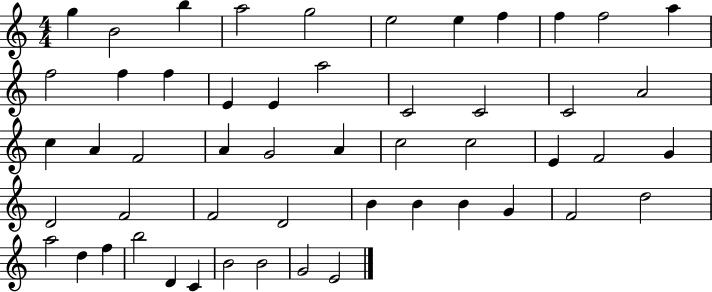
{
  \clef treble
  \numericTimeSignature
  \time 4/4
  \key c \major
  g''4 b'2 b''4 | a''2 g''2 | e''2 e''4 f''4 | f''4 f''2 a''4 | \break f''2 f''4 f''4 | e'4 e'4 a''2 | c'2 c'2 | c'2 a'2 | \break c''4 a'4 f'2 | a'4 g'2 a'4 | c''2 c''2 | e'4 f'2 g'4 | \break d'2 f'2 | f'2 d'2 | b'4 b'4 b'4 g'4 | f'2 d''2 | \break a''2 d''4 f''4 | b''2 d'4 c'4 | b'2 b'2 | g'2 e'2 | \break \bar "|."
}